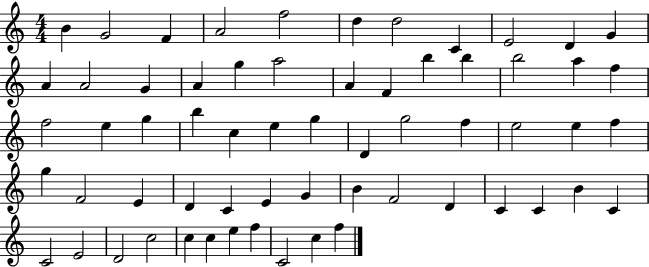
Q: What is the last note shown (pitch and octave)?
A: F5